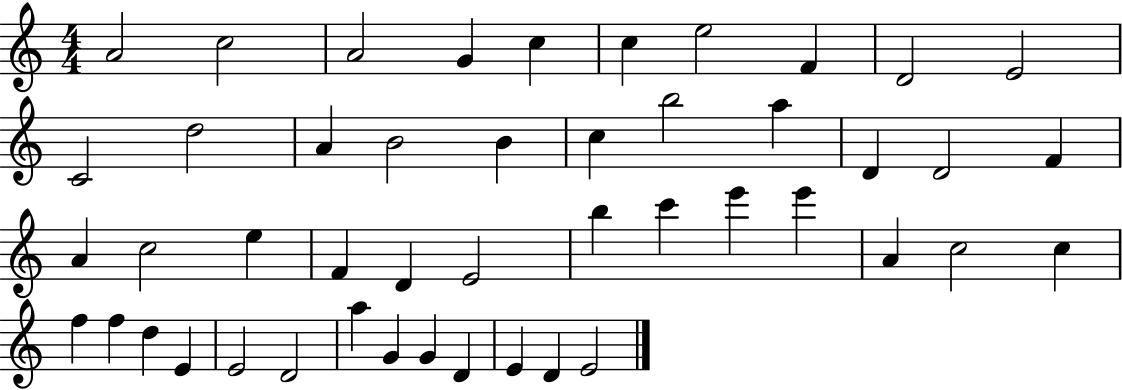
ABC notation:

X:1
T:
M:4/4
L:1/8
K:C
A4 c4 | A4 G2 c2 | c2 e4 F2 | D4 E4 |
C4 d4 | A2 B4 B2 | c2 b4 a2 | D2 D4 F2 |
A2 c4 e2 | F2 D2 E4 | b2 c'2 e'2 e'2 | A2 c4 c2 |
f2 f2 d2 E2 | E4 D4 | a2 G2 G2 D2 | E2 D2 E4 |]